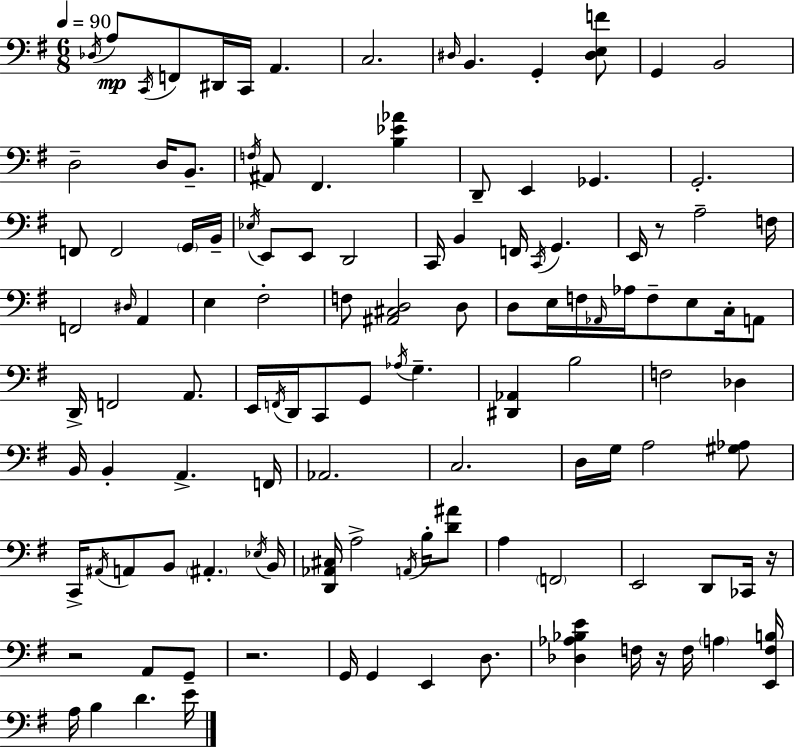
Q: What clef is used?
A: bass